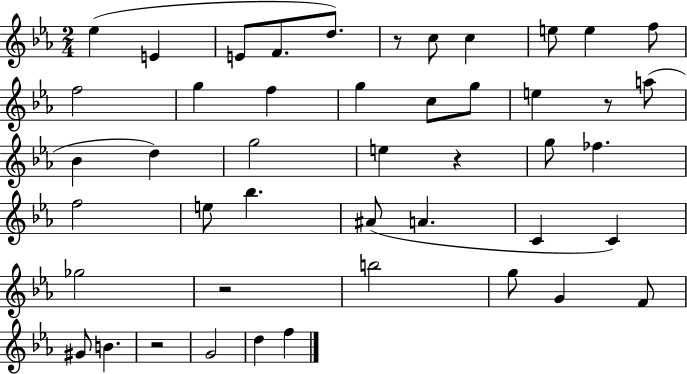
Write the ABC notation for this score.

X:1
T:
M:2/4
L:1/8
K:Eb
(e2 =E2 | =E F3/2 d3/2) | z c c2 | =e =e2 f |
f4 | g2 f2 | g2 c g | =e2 z (=a |
B2 d2) | g4 | =e2 z2 | g _f3 |
f4 | =e b3 | (^A =A3 | C2 C2) |
_g4 | z4 | =b4 | g G2 F |
^G =B3 | z4 | G4 | d2 f2 |]